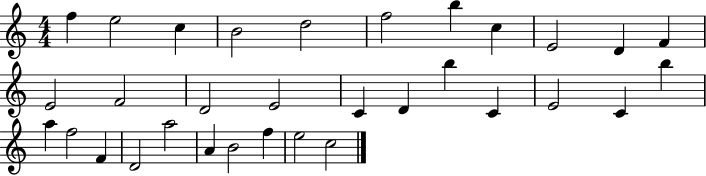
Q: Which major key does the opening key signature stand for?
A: C major